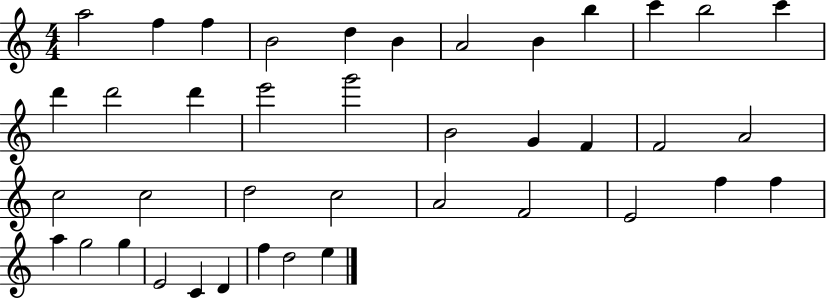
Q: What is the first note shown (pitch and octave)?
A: A5